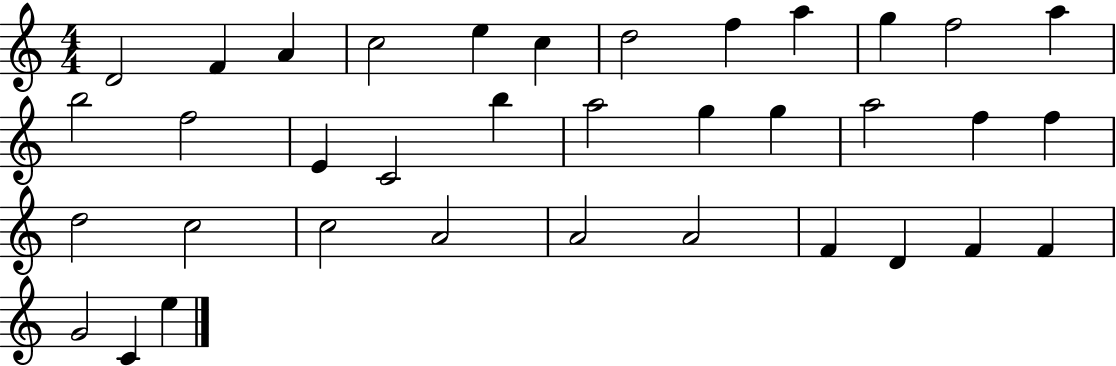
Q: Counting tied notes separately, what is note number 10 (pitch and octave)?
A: G5